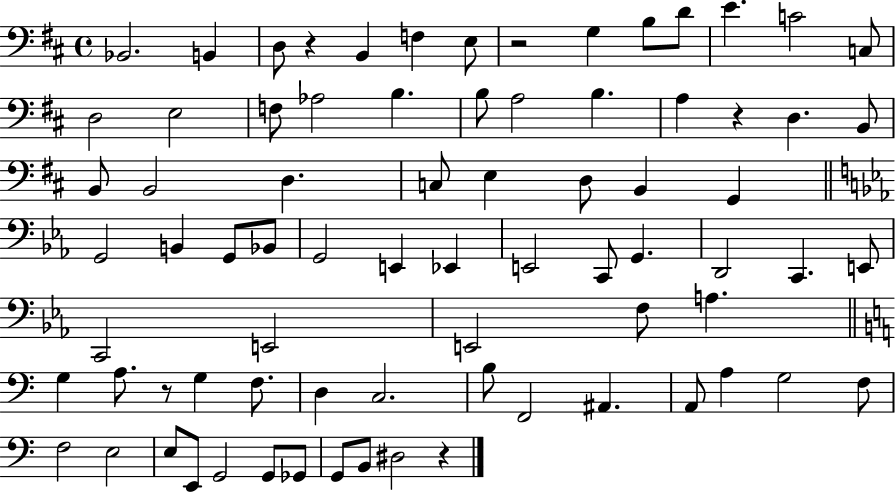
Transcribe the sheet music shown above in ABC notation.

X:1
T:
M:C
L:1/8
K:D clef=bass
_B,,6 =B,,2 | D, z2 B,,2 =F,2 E, | z4 G,2 B, D | E3 =C4 =C, |
D,4 E,4 | =F, _A,4 B,3 | B, A,4 B,3 | A,2 z2 D,3 B,, |
B,, B,,4 D,3 | =C, E,2 D, B,,2 G,,2 ||
K:Cm clef=bass
G,,4 =B,,2 G,, _B,, | G,,4 =E,,2 _E,,2 | =E,,4 C,, G,,3 | D,,4 C,,3 =E,, |
C,,4 =E,,4 | =E,,4 F, =A,3 ||
K:C clef=bass
G,2 A,3/2 z G,2 F,3/2 | D,2 C,6 | B, F,,4 ^A,,3 | A,, A,2 G,4 F, |
F,4 E,4 | E, E,, G,,4 G,, _G,, | G,, B,, ^D,4 z2 |]